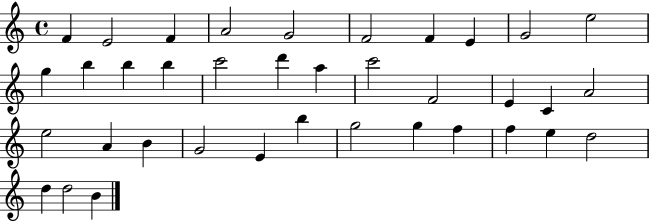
X:1
T:
M:C
L:1/8
K:C
F2 E4 F2 | A4 G4 | F4 F2 E2 | G4 e4 |
g2 b2 b2 b2 | c'4 d'2 a2 | c'4 F4 | E2 C2 A4 |
e4 A2 B2 | G4 E2 b2 | g4 g2 f2 | f2 e2 d4 |
d2 d4 B2 |]